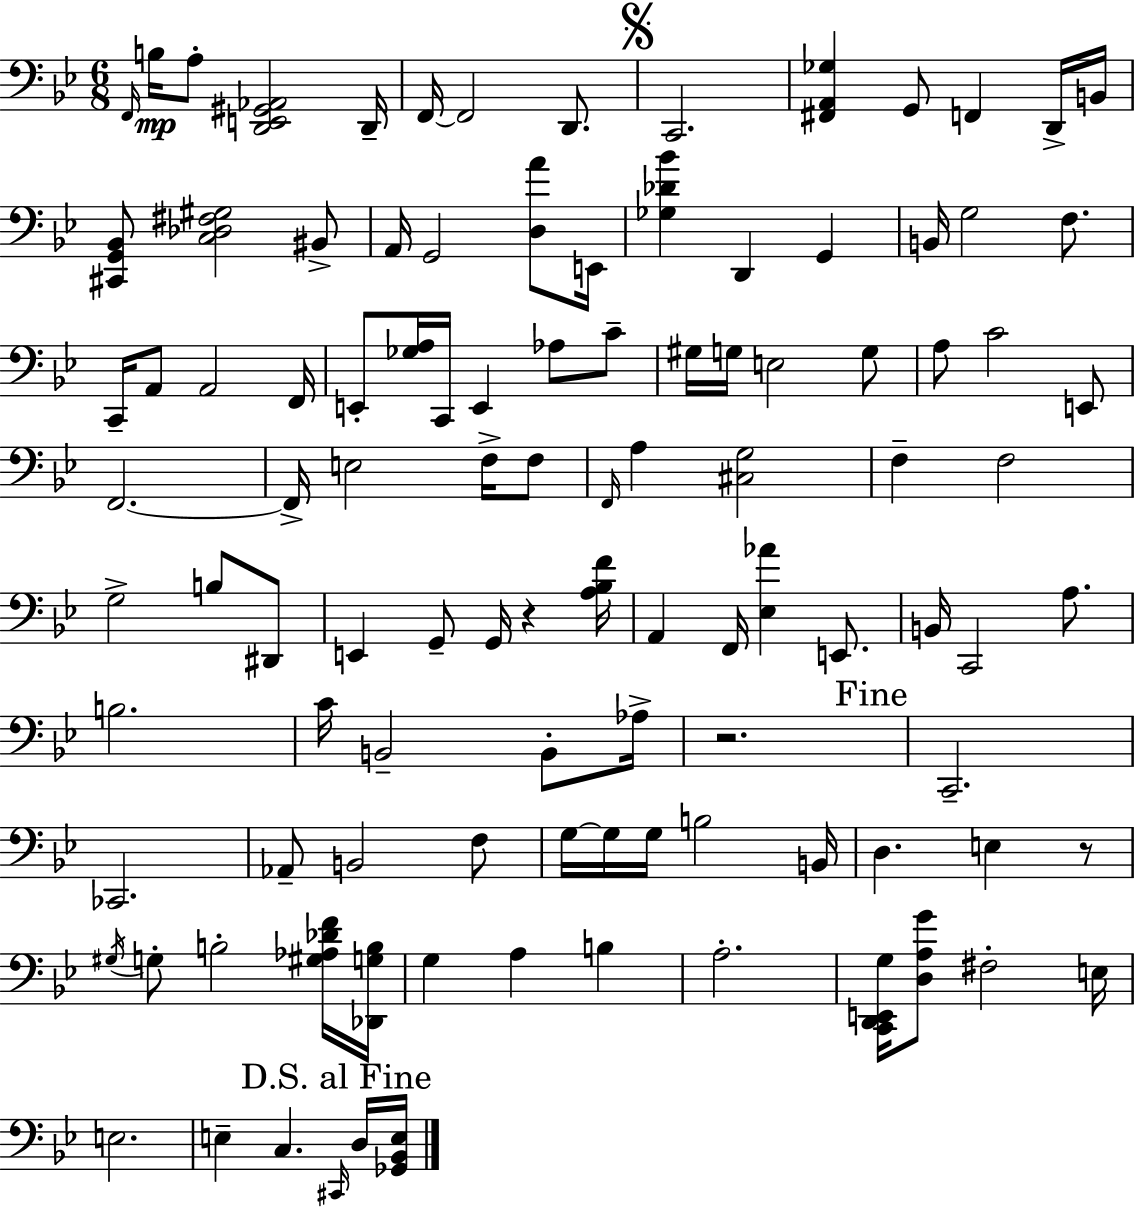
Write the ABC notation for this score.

X:1
T:
M:6/8
L:1/8
K:Bb clef=bass
{F,,/2} !mp!=B,/2 .A, [D,,=E,,^G,,_A,,]4 !tenuto!D,,/2 | F,,/2- F,,4 D,,3/2 !segno!| C,,6 | [^F,,A,,_G,]2 =G,, =F,,2 !accent!D,,/2 =B,,/2 |
[^C,,G,,B,,] [=C,_D,^F,^G,]4 !accent!^B,, | A,,/2 G,,4 [D,A] =E,,/2 | [_G,_DB]2 =D,,2 =G,,2 | =B,,/2 G,4 F,3/2 |
!tenuto!C,,/2 A,, A,,4 F,,/2 | .=E,, [_G,A,]/2 C,,/2 =E,,2 _A, !tenuto!C | ^G,/2 =G,/2 =E,4 =G, | A, C4 =E,, |
F,,6- | !accent!F,,/2 =E,4 !accent!F,/2 F, | {F,,/2} A,2 [^C,G,]4 | !tenuto!F,2 F,4 |
!accent!G,4 =B, ^D,, | =E,,2 !tenuto!G,, G,,/2 z2 [A,B,F]/2 | A,,2 F,,/2 [E,_A]2 =E,,3/2 | =B,,/2 C,,4 A,3/2 |
=B,6 | C/2 !tenuto!=B,,4 .=B,, !accent!_A,/2 | z6 "^Fine"| !tenuto!C,,6 |
_C,,6 | !tenuto!_A,, =B,,4 F, | G,/2- G,/2 G,/2 =B,4 =B,,/2 | D,3 =E,2 z |
{/^G,/2} .=G, .=B,4 [^G,_A,_DF]/2 [_D,,=G,=B,]/2 | G,2 A,2 =B,2 | .A,6 | [C,,D,,=E,,G,]/2 [D,A,G] .^F,4 =E,/2 |
=E,6 | !tenuto!=E,2 C,3 {^C,,/2} D,/2 [_G,,B,,=E,]/2 "^D.S. al Fine"|]